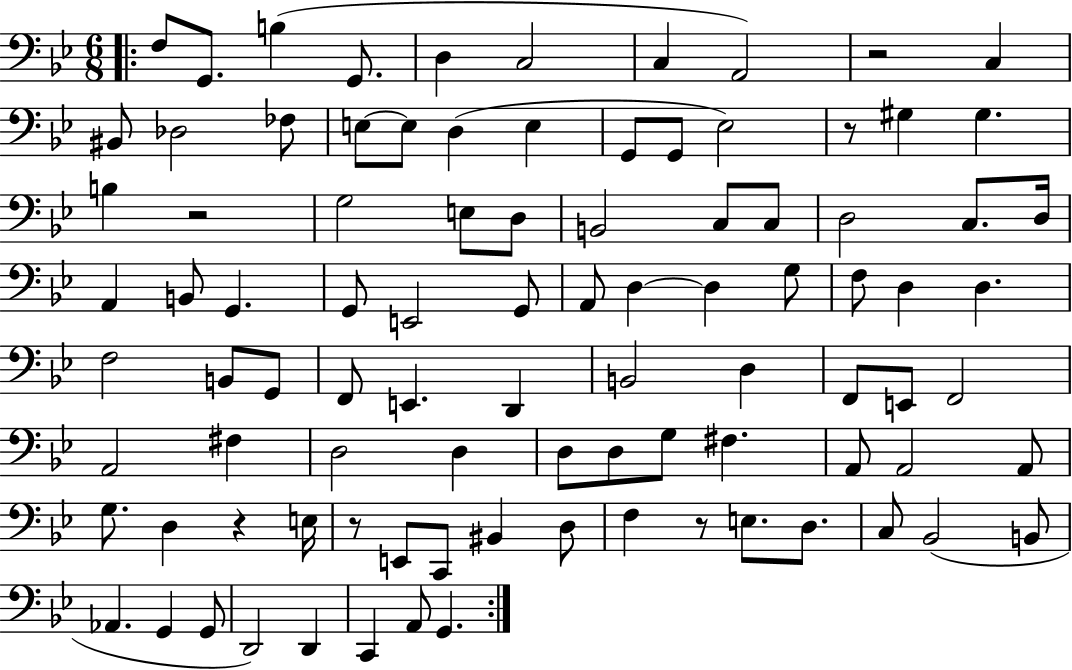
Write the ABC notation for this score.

X:1
T:
M:6/8
L:1/8
K:Bb clef=bass
|: F, G,,3/2 (=B,2 G,,3/2 | D,2 C,4 | C,2 A,,4) | z4 C,2 |
^B,, _D,4 _F, | =E,- =E, (D,2 =E,2 | G,, G,, E,4) | z ^G,2 ^G,3 |
=B,2 z4 | G,4 =E, D, | =B,,4 C, C, | D,4 C,3/2 D,/2 |
A,,2 =B,, G,,3 | G,, =E,,4 G,, | A,, D,2- D,2 G, | F, D,2 D,3 |
F,4 =B,, G,, | F,, =E,,3 D,,2 | =B,,4 D,2 | F,, =E,, F,,4 |
A,,4 ^F,2 | D,4 D,2 | D, D, G, ^F,3 | A,, A,,4 A,, |
G,3/2 D,2 z2 =E,/2 | z =E,, C,, ^B,,2 D, | F,2 z =E,3/2 D,3/2 | C, (B,,4 =B,, |
_A,,3 G,,2 G,, | D,,4) D,,2 | C,,2 A,, G,,3 :|